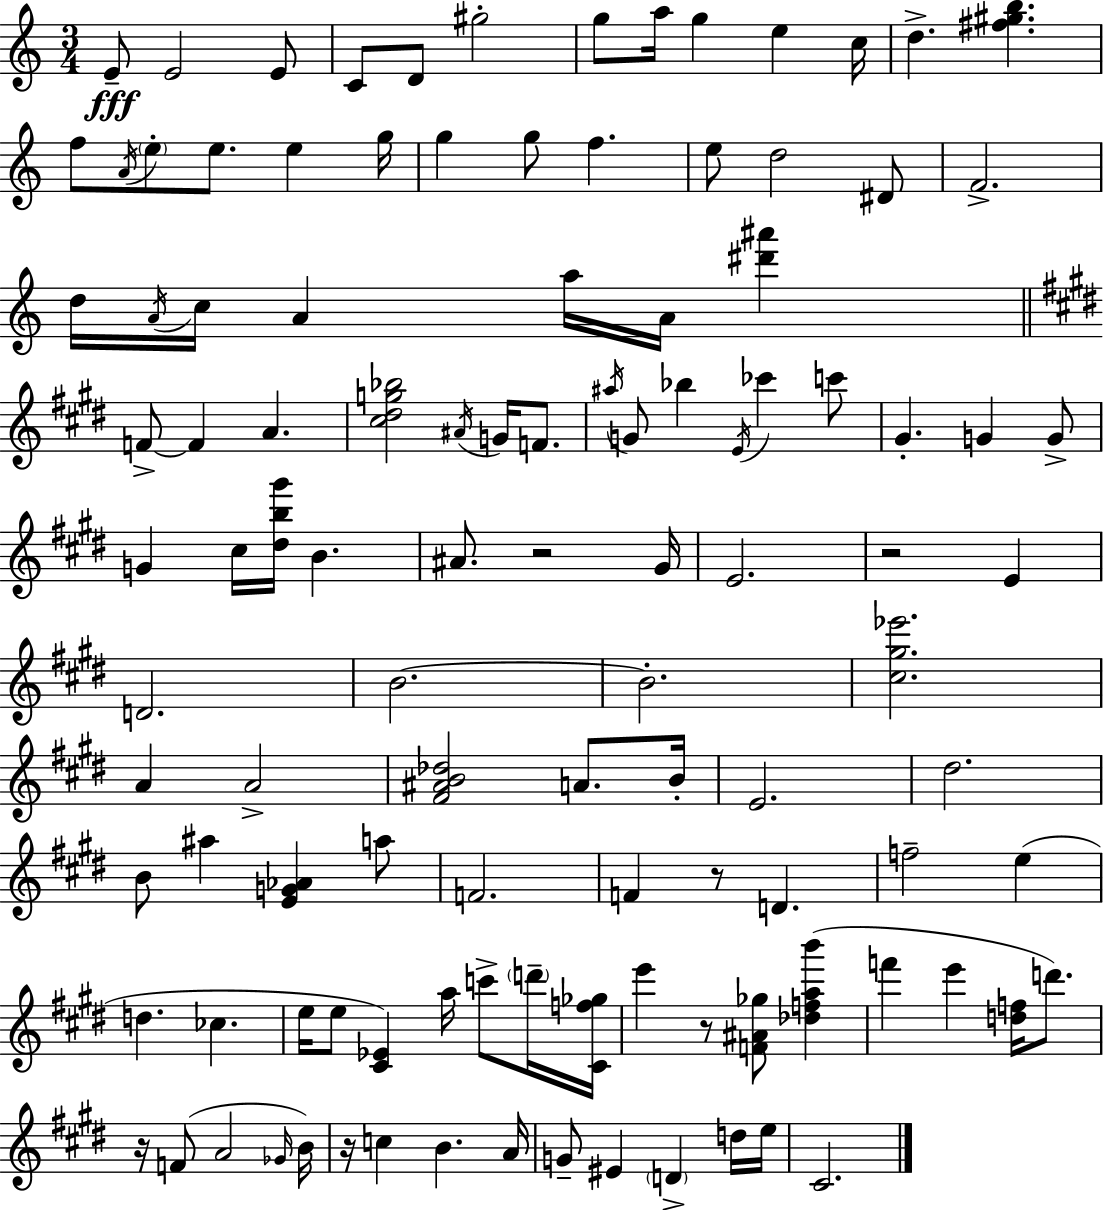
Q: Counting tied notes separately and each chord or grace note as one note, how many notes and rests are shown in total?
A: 112